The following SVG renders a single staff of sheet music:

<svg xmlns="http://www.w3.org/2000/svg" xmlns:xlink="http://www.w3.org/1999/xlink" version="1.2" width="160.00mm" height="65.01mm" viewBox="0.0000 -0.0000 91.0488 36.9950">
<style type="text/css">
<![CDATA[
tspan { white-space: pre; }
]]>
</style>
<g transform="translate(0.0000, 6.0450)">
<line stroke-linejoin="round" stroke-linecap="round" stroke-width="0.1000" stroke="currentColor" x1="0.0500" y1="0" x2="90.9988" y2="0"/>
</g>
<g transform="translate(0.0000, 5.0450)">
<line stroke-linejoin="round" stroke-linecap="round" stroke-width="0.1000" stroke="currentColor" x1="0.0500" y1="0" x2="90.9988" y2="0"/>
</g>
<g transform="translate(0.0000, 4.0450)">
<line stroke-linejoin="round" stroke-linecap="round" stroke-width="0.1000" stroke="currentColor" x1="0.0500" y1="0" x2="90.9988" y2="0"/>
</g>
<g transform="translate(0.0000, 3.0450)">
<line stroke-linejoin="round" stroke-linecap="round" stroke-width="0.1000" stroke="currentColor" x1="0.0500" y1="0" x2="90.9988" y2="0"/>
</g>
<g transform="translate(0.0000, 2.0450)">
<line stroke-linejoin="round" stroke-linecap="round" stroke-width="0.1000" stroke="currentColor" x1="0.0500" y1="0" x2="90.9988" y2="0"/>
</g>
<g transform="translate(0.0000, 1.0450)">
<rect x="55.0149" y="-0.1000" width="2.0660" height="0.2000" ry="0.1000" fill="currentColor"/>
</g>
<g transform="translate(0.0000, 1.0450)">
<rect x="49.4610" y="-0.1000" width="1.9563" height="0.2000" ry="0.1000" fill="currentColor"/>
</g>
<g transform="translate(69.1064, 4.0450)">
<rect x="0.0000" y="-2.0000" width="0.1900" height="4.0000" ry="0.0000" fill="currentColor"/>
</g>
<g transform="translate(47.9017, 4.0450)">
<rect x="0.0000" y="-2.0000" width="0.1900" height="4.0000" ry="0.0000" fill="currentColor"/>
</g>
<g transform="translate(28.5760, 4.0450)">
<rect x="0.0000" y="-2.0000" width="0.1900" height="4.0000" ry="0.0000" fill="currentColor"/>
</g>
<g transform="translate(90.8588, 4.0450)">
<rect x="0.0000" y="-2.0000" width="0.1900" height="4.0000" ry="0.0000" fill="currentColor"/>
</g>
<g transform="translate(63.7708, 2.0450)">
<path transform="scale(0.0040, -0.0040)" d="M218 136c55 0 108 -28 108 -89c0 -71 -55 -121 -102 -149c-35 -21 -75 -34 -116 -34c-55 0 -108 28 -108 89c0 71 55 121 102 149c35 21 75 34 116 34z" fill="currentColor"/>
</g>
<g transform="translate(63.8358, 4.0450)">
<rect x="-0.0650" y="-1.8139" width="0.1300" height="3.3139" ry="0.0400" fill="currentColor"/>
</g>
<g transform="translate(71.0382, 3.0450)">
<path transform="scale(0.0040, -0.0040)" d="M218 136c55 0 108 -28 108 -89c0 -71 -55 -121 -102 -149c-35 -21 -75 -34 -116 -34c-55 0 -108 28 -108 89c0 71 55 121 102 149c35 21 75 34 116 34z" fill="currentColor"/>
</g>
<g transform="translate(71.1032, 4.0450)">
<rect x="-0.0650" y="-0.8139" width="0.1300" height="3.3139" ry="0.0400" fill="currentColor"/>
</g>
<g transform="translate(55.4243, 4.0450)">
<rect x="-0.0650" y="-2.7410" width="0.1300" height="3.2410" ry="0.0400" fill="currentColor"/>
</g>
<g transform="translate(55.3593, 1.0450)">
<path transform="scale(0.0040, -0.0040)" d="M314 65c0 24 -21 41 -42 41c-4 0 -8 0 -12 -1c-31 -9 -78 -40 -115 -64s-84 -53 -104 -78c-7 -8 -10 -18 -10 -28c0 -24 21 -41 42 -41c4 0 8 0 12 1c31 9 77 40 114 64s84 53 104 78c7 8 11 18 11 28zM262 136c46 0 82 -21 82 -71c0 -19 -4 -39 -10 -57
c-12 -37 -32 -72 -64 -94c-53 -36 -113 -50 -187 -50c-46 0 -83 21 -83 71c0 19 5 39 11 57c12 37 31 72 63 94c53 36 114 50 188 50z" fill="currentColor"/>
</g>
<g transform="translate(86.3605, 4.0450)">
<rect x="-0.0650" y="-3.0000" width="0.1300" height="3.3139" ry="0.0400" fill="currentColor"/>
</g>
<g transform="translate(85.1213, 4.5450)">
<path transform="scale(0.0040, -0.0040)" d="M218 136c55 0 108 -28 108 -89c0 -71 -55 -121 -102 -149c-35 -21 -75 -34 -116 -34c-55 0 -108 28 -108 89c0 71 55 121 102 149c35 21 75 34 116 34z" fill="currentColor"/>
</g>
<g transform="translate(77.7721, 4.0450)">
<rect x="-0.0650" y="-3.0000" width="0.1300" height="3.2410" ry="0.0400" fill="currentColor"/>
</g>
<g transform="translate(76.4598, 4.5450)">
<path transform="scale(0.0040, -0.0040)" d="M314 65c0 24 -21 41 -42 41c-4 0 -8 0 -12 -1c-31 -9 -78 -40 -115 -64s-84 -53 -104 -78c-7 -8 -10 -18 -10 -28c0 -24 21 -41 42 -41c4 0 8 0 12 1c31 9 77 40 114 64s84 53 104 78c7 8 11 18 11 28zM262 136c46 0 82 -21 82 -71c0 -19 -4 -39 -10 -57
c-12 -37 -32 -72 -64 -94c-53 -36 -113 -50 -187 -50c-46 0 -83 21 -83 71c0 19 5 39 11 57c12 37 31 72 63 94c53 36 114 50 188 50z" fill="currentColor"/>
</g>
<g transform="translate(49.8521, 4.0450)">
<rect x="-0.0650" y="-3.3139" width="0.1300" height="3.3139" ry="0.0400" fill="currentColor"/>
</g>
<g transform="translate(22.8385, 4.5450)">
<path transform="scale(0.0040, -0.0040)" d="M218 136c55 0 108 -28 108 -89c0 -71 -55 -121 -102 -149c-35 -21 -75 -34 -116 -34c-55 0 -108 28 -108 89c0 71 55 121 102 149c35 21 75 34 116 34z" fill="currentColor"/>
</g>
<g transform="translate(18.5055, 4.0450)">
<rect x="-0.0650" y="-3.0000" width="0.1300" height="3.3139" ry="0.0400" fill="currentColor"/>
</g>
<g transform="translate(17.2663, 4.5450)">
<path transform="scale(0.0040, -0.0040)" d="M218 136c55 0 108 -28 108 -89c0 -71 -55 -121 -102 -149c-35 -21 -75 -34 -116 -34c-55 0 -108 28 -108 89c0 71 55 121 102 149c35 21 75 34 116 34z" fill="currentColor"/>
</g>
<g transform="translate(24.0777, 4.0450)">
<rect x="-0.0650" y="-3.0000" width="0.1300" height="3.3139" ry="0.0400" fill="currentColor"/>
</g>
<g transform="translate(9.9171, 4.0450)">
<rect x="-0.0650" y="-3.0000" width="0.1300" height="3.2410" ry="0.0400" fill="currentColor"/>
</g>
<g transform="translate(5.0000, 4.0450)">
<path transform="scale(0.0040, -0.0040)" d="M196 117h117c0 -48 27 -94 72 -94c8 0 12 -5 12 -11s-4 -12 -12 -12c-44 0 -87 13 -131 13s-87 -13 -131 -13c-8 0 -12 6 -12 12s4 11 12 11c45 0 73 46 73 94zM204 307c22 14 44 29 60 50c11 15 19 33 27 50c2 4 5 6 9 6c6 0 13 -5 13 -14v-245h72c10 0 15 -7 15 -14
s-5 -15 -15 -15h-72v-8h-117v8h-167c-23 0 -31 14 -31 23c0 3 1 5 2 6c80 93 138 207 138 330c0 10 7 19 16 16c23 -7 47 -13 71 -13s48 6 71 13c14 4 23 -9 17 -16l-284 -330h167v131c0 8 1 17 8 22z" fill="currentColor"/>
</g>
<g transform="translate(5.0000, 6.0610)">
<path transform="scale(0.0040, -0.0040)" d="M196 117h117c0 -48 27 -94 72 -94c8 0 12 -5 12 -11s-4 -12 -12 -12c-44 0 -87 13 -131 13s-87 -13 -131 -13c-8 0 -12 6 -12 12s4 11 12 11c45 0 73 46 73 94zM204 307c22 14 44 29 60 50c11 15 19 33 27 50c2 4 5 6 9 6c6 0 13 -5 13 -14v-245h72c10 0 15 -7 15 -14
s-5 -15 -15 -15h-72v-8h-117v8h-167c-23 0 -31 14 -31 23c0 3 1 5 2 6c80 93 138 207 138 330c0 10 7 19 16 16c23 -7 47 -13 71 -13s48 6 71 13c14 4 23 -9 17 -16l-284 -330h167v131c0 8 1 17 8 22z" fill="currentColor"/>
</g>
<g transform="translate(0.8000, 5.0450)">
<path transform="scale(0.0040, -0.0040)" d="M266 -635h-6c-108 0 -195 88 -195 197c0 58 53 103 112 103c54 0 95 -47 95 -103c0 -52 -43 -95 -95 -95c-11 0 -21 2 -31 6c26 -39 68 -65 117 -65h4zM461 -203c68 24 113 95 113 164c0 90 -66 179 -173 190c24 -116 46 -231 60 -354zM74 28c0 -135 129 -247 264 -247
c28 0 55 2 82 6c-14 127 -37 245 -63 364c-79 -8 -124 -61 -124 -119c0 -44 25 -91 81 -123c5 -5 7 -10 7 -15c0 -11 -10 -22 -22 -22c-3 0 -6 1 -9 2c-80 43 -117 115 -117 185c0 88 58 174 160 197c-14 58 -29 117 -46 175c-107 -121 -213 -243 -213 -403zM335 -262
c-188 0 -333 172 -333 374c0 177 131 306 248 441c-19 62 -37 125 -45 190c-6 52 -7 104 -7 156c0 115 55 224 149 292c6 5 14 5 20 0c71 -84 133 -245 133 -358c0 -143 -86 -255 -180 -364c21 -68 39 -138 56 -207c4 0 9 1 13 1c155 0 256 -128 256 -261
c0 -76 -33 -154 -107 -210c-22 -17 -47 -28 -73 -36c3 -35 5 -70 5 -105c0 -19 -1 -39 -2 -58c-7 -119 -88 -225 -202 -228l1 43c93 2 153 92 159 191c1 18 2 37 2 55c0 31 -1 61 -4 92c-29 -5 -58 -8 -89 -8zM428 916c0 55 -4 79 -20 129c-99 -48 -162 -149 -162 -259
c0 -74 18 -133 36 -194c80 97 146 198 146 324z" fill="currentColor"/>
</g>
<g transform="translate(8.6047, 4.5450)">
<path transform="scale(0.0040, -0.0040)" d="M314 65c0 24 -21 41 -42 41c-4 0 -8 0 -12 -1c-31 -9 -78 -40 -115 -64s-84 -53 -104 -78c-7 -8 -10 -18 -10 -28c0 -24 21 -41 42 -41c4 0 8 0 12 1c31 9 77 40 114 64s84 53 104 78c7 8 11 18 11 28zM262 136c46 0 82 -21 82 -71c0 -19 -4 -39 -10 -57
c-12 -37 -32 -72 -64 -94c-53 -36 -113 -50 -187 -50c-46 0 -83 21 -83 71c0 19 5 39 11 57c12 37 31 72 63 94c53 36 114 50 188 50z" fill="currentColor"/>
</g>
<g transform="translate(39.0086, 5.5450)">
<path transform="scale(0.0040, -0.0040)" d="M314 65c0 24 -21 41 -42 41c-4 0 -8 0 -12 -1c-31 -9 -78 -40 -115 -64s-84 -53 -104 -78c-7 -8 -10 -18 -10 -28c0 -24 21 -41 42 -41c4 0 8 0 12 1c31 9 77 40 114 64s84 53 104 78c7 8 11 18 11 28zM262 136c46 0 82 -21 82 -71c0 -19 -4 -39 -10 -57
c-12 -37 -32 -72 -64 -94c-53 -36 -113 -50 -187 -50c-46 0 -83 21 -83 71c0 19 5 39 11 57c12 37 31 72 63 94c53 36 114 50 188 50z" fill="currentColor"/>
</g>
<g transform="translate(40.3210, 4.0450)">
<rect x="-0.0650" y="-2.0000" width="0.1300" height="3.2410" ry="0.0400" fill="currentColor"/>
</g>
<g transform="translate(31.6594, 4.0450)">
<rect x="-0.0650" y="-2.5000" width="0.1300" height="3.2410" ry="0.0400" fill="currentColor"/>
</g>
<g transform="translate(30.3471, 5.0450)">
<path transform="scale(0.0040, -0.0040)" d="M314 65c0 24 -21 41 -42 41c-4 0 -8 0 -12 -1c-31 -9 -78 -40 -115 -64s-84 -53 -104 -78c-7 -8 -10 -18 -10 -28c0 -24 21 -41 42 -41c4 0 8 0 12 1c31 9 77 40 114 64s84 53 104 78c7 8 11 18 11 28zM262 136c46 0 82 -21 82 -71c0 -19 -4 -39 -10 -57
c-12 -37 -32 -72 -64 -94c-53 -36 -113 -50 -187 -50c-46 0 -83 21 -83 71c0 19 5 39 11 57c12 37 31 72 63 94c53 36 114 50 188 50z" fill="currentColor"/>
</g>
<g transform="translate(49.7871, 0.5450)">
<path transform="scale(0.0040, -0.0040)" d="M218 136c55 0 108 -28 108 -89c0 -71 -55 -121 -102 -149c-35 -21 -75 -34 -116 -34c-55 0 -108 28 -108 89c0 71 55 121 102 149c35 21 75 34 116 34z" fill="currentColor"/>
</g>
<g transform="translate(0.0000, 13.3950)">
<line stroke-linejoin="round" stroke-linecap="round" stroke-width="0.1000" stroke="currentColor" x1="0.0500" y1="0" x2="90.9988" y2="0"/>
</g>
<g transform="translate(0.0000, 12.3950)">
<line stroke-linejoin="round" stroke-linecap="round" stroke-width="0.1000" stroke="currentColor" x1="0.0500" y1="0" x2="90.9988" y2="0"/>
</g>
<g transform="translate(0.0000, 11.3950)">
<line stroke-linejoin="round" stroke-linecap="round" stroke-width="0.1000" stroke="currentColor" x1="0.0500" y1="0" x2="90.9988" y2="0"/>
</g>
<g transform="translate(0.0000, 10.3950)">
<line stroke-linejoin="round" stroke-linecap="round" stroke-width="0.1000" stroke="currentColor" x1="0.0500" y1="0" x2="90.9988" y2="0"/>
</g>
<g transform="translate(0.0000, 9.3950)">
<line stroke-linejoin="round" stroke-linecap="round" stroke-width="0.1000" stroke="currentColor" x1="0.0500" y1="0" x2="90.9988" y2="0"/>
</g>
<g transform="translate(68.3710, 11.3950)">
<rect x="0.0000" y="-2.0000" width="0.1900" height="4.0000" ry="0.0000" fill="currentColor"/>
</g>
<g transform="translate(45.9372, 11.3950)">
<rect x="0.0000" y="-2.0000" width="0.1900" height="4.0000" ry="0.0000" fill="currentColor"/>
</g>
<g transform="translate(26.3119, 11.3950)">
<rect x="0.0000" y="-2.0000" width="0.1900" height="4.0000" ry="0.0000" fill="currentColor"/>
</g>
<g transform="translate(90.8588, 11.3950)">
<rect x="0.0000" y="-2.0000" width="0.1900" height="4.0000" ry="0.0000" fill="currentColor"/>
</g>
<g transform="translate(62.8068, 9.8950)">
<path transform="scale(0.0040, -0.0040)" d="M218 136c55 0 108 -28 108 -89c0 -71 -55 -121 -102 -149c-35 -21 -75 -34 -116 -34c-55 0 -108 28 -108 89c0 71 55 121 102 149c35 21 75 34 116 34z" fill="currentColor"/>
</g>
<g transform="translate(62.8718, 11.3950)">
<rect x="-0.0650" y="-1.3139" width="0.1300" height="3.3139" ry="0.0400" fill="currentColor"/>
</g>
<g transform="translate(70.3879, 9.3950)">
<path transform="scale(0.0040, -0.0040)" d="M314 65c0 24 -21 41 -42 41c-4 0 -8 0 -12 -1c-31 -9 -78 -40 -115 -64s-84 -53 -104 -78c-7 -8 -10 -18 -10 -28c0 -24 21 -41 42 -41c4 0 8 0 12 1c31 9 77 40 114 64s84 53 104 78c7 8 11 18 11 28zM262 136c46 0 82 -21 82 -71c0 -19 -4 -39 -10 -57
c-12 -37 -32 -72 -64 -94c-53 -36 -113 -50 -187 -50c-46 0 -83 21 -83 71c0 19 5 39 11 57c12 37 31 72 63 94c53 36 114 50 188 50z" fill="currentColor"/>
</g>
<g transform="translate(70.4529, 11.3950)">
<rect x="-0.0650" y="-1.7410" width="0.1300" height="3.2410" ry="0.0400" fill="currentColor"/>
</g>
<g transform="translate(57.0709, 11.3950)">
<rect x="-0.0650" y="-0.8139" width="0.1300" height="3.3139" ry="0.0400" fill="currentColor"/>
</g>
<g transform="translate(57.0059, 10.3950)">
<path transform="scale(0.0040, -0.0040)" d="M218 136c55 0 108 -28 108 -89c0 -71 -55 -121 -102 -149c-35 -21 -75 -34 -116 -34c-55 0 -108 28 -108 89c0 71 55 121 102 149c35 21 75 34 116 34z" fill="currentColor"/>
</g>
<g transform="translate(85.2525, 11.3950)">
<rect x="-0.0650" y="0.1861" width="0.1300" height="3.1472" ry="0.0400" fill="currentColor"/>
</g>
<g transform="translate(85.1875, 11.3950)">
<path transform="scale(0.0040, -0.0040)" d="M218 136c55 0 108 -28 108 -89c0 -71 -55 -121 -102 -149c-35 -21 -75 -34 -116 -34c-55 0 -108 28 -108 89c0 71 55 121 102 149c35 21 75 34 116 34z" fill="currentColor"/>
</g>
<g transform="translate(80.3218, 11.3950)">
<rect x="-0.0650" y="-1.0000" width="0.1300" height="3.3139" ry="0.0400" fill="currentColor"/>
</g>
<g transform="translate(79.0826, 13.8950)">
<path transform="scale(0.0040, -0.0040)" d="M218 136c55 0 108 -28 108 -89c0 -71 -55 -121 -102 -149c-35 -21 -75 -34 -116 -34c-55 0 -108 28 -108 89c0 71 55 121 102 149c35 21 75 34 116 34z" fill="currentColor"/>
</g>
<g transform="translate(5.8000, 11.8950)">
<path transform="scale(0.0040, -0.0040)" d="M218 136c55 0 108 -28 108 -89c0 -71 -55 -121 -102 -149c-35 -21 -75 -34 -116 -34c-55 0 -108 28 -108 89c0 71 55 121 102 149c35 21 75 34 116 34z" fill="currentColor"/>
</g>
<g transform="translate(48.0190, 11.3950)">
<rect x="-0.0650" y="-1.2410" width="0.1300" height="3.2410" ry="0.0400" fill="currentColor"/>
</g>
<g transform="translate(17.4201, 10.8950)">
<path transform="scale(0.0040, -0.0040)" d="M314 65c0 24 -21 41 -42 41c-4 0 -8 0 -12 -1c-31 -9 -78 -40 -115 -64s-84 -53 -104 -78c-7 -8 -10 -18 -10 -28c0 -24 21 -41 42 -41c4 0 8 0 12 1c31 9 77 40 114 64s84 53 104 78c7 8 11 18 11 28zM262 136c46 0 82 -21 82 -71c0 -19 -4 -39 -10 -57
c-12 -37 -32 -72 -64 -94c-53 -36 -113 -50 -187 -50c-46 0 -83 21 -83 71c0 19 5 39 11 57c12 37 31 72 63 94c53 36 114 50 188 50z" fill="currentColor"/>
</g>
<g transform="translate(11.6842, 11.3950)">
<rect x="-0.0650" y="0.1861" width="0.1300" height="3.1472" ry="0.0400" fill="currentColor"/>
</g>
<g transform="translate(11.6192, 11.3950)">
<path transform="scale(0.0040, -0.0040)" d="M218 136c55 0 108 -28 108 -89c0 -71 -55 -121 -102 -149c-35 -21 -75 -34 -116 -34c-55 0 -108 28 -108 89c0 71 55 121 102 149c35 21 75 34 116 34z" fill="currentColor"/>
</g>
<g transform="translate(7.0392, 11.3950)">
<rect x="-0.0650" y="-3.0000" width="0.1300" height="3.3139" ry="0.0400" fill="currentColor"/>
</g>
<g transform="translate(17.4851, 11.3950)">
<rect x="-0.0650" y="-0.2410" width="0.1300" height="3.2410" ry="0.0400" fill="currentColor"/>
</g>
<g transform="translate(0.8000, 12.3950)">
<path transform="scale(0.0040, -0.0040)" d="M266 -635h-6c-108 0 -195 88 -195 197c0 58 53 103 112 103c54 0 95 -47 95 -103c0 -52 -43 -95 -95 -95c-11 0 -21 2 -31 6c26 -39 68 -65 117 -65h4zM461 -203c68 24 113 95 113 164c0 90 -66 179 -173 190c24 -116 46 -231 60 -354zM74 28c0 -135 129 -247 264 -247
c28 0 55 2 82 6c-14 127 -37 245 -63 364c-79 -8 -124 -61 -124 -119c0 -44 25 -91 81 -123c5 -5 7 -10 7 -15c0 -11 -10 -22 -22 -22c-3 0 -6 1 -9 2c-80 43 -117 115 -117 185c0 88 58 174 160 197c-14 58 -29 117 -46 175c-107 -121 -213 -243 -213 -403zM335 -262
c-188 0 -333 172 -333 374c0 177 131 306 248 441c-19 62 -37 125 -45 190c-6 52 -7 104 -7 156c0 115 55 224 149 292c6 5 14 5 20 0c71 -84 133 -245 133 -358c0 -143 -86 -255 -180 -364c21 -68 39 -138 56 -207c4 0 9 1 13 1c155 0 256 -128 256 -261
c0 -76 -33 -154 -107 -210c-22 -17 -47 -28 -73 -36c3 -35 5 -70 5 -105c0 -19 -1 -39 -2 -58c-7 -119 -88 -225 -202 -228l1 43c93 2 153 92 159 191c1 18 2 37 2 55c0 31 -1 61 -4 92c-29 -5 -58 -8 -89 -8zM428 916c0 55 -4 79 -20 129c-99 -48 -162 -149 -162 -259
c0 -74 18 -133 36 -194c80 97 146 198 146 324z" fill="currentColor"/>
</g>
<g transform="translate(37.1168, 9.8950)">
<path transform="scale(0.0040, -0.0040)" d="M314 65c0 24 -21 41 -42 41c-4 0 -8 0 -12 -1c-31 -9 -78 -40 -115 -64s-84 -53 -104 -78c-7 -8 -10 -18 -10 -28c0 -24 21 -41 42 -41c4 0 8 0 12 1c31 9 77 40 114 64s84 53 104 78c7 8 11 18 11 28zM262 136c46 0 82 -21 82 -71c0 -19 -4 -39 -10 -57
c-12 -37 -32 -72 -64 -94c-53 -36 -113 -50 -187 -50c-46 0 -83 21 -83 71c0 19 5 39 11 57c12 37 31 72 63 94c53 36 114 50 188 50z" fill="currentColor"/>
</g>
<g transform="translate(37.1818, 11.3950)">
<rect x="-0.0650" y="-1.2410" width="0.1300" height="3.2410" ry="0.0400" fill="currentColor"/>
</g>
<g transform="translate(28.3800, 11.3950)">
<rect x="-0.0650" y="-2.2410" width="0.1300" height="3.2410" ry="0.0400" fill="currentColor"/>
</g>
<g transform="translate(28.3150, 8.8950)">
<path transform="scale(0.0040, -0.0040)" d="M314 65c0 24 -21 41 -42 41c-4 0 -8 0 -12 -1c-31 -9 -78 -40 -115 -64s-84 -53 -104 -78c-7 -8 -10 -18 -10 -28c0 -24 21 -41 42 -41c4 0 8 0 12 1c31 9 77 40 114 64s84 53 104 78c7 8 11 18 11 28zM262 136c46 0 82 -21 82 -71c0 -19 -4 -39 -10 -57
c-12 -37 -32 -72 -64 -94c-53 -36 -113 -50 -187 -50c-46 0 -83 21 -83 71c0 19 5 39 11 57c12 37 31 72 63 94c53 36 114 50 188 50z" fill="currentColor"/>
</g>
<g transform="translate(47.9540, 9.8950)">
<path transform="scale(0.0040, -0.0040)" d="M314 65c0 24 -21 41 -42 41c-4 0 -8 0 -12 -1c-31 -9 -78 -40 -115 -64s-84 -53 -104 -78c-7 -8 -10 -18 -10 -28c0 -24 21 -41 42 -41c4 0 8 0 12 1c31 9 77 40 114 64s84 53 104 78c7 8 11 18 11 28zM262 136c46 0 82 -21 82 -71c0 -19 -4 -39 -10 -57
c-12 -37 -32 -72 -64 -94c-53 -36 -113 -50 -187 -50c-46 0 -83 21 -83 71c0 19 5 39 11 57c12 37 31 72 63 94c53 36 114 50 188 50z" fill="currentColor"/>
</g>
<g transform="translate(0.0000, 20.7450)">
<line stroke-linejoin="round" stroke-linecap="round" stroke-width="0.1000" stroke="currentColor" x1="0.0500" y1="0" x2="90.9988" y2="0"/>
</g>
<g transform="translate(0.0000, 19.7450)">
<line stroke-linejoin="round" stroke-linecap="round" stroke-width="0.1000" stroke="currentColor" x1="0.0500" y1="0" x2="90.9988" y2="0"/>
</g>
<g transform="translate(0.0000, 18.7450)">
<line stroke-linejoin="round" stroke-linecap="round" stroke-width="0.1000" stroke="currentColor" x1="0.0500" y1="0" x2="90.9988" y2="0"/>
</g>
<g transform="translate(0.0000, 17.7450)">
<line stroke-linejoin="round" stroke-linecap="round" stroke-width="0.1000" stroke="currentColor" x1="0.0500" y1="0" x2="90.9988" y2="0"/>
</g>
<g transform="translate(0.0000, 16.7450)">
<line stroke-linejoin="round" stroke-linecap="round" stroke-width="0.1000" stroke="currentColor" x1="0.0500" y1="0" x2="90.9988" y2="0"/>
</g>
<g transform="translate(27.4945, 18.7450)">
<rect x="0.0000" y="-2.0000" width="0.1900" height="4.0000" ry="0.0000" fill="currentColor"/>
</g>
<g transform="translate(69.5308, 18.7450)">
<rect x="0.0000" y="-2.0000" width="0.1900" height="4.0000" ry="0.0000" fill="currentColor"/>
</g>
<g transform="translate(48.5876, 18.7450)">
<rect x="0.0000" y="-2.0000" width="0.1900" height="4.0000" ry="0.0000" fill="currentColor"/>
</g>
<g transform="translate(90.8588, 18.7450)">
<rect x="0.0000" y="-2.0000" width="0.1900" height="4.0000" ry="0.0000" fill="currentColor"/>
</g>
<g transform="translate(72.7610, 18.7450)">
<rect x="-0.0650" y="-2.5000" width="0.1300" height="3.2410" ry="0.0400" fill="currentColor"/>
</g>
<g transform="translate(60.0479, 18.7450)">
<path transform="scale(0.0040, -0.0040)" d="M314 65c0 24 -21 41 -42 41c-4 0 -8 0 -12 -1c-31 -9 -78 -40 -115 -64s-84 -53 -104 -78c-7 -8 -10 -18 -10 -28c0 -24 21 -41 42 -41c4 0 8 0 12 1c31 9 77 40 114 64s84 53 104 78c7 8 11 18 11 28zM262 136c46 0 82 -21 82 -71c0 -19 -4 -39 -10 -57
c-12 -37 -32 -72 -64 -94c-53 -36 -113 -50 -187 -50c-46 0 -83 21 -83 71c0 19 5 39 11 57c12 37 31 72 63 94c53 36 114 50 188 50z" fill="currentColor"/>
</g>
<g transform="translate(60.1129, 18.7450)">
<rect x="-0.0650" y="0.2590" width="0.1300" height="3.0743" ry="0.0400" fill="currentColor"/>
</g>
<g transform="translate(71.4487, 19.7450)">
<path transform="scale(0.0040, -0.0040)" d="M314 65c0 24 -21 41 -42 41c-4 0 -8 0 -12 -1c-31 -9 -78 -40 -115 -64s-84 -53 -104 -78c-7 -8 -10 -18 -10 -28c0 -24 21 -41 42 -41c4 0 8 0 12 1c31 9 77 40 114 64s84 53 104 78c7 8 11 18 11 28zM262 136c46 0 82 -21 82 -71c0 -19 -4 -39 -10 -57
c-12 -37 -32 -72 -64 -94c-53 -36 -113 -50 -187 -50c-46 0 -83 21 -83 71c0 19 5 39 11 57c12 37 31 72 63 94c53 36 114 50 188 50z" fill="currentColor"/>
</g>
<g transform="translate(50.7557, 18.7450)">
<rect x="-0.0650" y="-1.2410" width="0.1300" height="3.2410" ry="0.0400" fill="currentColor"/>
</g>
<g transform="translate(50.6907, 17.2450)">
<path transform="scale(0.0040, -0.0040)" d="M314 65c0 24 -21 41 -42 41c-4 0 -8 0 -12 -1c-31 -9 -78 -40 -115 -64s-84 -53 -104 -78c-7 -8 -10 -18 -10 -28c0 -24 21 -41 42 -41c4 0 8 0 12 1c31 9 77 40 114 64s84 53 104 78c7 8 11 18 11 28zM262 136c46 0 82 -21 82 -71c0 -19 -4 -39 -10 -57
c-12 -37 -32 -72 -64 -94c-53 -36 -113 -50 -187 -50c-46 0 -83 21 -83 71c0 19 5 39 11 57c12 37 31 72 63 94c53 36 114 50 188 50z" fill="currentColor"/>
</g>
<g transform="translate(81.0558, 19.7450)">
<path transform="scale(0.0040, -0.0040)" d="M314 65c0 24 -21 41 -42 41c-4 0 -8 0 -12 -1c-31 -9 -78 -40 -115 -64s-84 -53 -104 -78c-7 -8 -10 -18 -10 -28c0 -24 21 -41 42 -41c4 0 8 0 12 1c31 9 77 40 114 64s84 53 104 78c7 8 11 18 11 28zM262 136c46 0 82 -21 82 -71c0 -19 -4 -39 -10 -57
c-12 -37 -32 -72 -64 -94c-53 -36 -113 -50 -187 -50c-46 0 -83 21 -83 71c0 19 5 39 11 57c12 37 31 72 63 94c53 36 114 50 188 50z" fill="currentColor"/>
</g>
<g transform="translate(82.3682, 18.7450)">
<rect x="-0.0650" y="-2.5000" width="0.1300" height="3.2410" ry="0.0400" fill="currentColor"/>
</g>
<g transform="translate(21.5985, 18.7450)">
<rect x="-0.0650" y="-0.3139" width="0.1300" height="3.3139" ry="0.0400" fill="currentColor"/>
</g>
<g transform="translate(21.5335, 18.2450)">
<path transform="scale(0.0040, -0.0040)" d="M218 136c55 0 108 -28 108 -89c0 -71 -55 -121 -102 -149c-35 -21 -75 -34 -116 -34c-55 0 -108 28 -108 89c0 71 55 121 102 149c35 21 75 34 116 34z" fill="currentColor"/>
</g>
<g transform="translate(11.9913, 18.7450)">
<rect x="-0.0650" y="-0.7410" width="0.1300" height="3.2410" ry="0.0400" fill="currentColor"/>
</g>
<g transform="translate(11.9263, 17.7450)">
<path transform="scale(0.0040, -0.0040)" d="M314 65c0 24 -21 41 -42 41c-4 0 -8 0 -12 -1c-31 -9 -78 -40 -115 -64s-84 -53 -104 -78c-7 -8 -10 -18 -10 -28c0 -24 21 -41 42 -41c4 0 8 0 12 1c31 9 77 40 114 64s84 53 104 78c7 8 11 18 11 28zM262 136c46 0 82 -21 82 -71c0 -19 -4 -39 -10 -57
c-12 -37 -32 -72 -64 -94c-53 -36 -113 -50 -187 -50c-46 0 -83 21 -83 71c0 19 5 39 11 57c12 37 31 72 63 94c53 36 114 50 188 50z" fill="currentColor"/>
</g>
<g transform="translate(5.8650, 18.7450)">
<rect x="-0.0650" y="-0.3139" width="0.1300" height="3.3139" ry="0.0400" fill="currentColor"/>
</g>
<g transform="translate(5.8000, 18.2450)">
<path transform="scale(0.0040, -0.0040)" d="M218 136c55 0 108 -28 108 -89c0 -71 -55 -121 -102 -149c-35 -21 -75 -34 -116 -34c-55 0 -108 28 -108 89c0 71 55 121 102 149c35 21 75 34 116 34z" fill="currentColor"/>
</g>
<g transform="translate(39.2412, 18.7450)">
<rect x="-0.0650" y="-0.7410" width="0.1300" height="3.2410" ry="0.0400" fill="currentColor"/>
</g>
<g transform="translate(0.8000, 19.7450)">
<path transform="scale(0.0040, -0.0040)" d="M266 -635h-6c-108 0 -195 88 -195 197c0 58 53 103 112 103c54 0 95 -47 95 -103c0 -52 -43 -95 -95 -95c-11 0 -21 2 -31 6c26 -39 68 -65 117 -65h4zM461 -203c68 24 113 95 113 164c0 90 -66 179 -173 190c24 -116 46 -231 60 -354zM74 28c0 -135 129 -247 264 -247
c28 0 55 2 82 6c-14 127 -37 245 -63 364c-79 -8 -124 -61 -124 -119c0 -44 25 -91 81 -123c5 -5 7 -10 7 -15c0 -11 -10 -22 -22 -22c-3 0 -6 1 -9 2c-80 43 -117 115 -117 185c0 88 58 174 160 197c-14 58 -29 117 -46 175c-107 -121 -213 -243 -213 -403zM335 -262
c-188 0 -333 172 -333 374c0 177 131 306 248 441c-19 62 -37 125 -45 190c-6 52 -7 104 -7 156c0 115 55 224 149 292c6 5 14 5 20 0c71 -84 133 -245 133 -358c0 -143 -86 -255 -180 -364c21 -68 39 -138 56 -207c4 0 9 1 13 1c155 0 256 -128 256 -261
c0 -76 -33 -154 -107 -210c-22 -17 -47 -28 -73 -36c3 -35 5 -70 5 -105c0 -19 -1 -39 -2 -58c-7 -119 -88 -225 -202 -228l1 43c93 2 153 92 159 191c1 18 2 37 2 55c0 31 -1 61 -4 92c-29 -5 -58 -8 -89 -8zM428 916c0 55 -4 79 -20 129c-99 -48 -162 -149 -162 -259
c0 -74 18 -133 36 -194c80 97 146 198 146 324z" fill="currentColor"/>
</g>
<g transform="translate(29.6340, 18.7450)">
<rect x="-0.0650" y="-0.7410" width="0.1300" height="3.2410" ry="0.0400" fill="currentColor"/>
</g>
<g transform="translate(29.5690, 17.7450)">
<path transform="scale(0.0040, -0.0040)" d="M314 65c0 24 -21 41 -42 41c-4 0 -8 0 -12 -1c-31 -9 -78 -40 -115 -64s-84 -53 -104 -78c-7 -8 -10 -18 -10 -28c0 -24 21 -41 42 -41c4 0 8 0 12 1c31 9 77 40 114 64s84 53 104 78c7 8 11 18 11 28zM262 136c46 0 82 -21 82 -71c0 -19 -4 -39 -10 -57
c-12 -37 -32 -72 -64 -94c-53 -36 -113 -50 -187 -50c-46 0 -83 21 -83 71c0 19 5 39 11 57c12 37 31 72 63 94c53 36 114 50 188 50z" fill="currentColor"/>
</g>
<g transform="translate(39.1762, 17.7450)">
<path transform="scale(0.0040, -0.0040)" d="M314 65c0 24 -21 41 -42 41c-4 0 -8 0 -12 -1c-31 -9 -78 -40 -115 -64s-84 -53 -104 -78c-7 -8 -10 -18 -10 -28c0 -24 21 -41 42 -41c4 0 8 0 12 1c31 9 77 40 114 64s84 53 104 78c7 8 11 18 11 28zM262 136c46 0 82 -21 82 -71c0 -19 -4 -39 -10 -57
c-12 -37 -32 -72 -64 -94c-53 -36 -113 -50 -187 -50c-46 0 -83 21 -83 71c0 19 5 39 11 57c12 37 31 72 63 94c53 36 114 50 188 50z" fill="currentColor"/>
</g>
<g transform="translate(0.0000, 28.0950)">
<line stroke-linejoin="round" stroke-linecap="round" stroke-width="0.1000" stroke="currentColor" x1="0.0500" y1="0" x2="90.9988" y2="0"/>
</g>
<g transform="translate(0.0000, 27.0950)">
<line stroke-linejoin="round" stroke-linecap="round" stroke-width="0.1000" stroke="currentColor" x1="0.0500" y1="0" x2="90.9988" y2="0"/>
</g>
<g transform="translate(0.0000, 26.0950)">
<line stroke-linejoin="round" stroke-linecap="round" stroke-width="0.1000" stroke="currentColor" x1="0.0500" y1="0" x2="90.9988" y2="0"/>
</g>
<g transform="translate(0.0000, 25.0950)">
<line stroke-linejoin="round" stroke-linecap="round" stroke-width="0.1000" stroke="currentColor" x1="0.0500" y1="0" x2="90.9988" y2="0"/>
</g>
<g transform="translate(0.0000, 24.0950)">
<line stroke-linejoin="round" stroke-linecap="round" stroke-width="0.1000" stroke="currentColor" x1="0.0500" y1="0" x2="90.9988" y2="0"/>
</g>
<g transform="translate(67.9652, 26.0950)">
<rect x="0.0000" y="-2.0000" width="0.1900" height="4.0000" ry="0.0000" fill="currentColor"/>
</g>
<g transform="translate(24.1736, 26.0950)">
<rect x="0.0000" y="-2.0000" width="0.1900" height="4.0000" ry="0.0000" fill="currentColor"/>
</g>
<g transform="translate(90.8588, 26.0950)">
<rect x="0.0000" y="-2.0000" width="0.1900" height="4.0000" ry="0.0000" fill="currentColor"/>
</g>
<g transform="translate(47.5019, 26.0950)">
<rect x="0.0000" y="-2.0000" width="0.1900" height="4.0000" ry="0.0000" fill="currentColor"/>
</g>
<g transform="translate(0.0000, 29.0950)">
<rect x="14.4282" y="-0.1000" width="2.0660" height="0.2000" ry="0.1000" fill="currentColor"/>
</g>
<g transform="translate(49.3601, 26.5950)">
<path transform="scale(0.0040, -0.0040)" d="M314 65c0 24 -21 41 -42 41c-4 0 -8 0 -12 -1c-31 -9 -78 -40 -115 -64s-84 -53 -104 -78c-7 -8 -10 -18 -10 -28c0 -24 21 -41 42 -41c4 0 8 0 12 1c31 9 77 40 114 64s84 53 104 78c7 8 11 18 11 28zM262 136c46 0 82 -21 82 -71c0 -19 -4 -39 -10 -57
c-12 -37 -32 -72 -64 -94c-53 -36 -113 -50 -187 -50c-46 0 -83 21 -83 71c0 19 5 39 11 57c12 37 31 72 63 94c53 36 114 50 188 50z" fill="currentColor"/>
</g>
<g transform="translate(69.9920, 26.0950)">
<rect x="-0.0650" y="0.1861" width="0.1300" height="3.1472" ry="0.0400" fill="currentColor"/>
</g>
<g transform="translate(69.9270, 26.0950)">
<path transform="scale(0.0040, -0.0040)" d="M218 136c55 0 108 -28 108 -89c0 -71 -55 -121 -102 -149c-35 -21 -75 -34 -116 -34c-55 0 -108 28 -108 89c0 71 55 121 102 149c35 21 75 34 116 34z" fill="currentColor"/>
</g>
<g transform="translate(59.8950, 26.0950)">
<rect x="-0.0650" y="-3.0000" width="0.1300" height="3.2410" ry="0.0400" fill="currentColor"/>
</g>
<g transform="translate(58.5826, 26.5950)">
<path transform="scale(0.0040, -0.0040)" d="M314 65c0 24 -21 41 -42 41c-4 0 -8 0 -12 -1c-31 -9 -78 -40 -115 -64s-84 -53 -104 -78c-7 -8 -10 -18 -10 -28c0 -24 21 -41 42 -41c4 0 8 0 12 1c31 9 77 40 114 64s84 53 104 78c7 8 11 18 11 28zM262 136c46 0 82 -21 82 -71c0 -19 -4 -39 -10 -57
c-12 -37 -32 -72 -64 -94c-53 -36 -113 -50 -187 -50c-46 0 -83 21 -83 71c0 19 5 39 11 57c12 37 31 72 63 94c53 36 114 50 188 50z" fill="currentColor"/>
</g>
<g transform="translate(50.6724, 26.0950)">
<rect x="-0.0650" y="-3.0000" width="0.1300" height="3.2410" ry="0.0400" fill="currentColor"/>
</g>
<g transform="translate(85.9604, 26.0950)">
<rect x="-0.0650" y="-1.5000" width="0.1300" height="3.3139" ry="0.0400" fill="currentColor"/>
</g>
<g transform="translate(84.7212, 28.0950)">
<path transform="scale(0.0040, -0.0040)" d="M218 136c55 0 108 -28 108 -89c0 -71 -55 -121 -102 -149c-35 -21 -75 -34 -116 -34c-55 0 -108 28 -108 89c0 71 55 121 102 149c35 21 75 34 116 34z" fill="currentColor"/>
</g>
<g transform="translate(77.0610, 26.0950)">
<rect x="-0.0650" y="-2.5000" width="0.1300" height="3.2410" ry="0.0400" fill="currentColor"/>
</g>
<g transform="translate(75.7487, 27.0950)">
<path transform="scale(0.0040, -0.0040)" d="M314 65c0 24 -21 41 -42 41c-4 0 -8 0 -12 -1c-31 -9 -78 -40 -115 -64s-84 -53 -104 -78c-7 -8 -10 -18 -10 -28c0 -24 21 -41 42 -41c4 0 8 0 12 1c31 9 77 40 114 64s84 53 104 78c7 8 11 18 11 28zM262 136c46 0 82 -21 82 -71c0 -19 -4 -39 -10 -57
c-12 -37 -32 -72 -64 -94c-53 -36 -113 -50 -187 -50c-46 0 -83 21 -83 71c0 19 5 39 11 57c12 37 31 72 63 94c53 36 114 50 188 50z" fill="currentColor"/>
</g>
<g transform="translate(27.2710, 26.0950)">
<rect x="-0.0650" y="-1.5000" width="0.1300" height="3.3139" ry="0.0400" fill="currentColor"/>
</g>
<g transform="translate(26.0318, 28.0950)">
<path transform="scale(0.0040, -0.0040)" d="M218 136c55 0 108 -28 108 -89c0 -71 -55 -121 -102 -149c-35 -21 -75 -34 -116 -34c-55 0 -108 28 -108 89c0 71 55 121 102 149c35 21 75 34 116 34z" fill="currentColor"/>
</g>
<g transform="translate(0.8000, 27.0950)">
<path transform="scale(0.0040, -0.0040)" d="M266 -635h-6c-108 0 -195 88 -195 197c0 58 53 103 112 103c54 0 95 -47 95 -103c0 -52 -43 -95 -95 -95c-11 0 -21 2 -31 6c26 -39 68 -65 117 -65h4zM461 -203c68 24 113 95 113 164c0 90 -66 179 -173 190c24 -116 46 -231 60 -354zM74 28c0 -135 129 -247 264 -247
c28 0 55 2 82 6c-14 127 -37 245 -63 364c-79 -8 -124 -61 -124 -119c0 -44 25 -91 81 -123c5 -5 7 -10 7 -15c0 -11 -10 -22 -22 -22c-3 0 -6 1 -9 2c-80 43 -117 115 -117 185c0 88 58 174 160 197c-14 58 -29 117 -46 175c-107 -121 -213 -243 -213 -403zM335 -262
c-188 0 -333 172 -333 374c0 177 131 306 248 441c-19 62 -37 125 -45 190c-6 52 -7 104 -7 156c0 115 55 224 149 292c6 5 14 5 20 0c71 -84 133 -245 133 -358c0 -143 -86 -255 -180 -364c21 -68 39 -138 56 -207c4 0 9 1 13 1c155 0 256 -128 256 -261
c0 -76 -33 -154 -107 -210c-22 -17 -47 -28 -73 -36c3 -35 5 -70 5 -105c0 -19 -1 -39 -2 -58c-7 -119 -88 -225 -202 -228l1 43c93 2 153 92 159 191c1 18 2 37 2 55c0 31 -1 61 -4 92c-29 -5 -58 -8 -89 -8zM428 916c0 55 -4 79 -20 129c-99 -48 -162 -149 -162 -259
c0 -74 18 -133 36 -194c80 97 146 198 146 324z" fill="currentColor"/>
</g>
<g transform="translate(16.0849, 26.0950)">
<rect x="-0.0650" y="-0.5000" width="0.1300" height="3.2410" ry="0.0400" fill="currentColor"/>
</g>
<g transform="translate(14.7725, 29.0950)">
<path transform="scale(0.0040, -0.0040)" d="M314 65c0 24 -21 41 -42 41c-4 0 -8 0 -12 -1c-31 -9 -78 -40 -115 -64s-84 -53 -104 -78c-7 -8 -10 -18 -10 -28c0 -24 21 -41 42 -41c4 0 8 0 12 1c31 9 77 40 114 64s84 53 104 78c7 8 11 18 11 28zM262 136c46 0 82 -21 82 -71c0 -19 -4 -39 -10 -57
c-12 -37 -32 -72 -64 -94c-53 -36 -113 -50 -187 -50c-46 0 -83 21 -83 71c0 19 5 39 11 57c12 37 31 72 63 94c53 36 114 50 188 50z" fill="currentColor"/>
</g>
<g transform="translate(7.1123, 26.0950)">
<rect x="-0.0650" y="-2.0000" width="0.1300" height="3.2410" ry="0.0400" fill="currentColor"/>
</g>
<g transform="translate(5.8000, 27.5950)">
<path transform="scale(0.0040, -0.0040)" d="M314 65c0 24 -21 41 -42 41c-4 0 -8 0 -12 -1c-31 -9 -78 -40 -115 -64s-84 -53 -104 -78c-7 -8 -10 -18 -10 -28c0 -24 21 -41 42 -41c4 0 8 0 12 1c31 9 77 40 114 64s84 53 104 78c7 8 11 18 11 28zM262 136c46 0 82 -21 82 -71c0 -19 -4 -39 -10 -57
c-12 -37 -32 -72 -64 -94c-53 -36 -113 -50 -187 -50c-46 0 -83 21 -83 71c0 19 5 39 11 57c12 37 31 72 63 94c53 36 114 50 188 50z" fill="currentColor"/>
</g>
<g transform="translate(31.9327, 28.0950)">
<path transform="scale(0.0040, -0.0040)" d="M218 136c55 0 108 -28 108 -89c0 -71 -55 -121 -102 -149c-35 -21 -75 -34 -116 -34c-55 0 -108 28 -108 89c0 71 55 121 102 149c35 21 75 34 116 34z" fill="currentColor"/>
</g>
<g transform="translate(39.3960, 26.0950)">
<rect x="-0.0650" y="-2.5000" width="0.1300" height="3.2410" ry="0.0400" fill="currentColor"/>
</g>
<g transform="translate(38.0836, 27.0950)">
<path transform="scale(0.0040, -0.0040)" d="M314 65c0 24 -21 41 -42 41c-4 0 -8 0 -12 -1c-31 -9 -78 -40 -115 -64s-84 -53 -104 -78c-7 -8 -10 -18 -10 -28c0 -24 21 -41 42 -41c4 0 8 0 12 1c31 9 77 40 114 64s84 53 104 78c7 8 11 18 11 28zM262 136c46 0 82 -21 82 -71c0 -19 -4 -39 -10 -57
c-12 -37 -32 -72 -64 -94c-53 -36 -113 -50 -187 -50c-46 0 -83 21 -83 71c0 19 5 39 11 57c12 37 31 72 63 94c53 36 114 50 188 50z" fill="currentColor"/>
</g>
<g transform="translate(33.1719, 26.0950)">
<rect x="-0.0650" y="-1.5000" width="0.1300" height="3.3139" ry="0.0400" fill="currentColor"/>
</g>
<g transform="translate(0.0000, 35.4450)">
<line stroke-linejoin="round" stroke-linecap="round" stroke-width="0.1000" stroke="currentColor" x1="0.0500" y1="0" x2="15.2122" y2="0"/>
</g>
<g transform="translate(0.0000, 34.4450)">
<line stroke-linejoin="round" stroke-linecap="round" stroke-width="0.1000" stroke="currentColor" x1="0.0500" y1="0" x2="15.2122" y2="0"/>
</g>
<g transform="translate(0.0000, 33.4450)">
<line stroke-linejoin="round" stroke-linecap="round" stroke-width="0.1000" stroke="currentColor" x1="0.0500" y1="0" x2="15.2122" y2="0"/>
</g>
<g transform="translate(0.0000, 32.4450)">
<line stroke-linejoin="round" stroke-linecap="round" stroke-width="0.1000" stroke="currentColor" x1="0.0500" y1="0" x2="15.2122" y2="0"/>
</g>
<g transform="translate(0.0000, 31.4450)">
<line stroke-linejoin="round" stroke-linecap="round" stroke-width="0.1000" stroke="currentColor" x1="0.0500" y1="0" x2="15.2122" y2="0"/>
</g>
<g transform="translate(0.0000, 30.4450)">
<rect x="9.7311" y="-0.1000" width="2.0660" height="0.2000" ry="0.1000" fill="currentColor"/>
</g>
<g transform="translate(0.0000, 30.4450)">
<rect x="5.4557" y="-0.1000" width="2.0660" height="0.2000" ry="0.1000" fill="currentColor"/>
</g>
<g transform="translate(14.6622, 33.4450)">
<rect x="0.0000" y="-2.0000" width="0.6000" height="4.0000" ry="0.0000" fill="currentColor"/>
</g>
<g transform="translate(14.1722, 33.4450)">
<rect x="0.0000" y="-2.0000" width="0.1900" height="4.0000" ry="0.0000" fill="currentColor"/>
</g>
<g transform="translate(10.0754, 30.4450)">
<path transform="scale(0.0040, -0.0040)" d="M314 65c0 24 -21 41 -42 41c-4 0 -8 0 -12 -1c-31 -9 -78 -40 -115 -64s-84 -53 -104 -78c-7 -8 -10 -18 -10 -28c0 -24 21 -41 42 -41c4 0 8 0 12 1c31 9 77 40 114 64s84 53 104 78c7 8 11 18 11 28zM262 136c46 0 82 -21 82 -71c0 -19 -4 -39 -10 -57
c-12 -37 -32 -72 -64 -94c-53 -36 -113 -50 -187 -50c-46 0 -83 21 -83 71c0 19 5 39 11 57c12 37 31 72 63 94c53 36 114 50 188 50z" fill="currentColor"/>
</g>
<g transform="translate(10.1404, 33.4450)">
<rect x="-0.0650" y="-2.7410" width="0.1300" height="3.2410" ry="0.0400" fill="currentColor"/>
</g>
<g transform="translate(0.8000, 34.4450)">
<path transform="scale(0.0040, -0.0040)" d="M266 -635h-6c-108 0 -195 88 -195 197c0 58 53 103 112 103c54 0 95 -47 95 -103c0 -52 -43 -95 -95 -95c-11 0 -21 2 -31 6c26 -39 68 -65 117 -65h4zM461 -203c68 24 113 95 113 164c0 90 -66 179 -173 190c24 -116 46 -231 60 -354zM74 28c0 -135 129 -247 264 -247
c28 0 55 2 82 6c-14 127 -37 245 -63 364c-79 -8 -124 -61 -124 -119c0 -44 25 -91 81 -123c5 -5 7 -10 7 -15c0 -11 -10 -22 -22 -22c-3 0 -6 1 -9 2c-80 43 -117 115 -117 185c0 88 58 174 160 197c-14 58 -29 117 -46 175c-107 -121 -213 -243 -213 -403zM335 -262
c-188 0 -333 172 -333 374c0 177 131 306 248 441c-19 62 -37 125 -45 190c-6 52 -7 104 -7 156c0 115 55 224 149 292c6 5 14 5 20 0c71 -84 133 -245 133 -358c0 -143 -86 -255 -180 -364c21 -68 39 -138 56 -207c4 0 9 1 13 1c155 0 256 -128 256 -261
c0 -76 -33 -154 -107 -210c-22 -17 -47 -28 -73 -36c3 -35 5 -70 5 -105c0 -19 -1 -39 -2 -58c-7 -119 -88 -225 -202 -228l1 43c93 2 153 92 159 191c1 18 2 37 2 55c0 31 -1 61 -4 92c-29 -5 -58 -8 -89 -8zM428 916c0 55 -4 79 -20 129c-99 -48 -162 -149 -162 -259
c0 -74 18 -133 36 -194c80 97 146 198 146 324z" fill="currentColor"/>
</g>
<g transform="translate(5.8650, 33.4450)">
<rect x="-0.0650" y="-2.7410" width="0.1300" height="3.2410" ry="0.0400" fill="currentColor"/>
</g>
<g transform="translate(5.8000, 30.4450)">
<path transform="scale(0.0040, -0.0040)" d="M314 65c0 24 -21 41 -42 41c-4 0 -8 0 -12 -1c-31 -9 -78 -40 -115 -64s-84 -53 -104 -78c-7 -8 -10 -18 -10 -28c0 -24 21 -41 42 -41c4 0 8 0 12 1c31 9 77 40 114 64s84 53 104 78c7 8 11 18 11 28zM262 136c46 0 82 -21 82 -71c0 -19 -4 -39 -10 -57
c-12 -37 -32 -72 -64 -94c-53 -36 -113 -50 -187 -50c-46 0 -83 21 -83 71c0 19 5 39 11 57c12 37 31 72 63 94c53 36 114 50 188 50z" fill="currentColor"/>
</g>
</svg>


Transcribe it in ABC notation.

X:1
T:
M:4/4
L:1/8
K:C
A4 A2 A2 | G4 F4 | b2 a4 f2 | d2 A4 A2 |
A2 B2 c4 | g4 e4 | e4 d2 e2 | f4 D2 B2 |
c2 d4 c2 | d4 d4 | e4 B4 | G4 G4 |
F4 C4 | E2 E2 G4 | A4 A4 | B2 G4 E2 |
a4 a4 |]